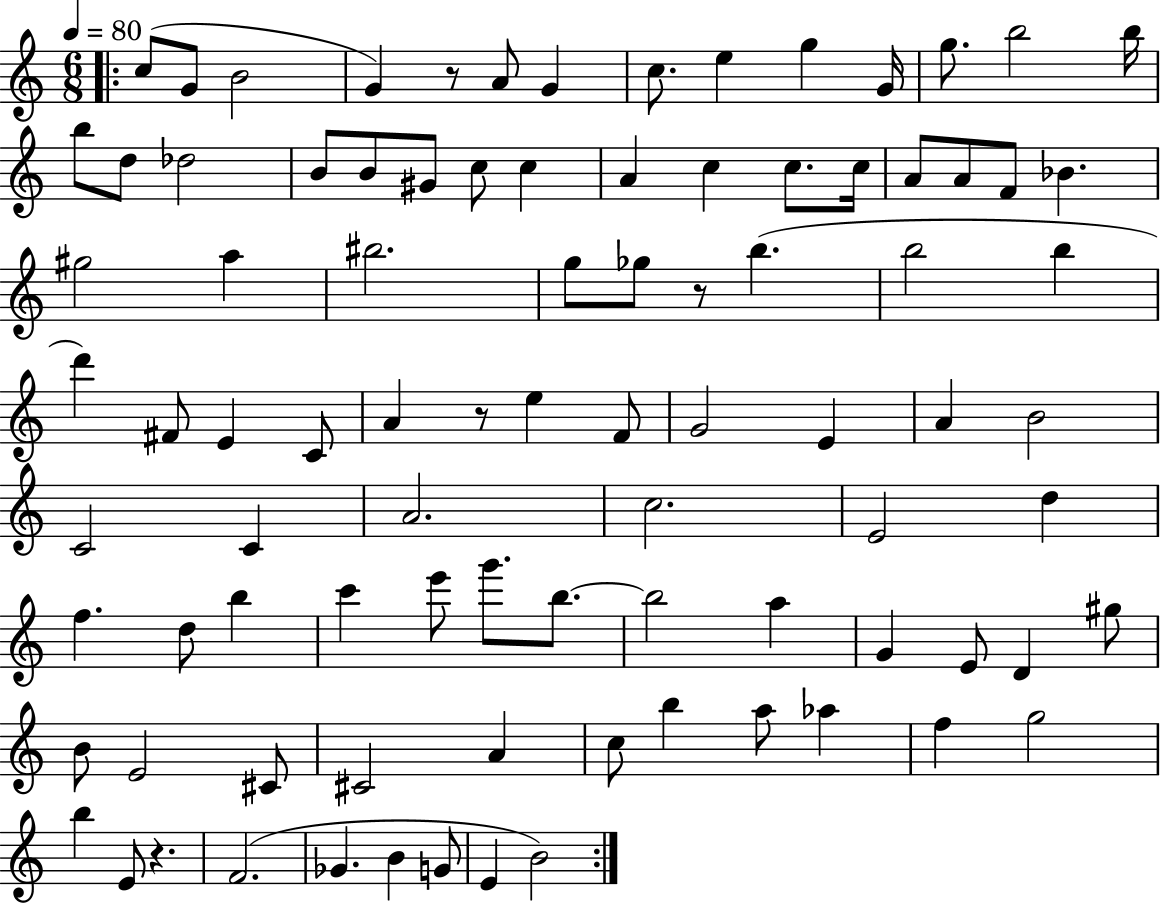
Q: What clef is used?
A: treble